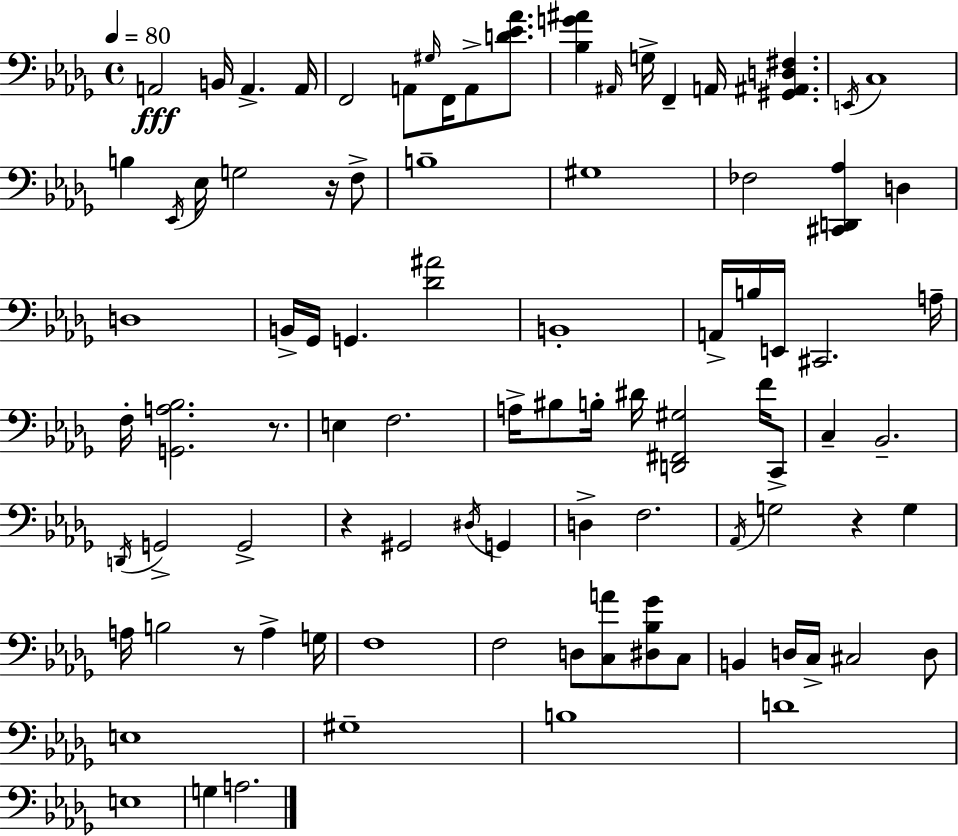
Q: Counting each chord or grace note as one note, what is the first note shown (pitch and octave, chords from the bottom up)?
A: A2